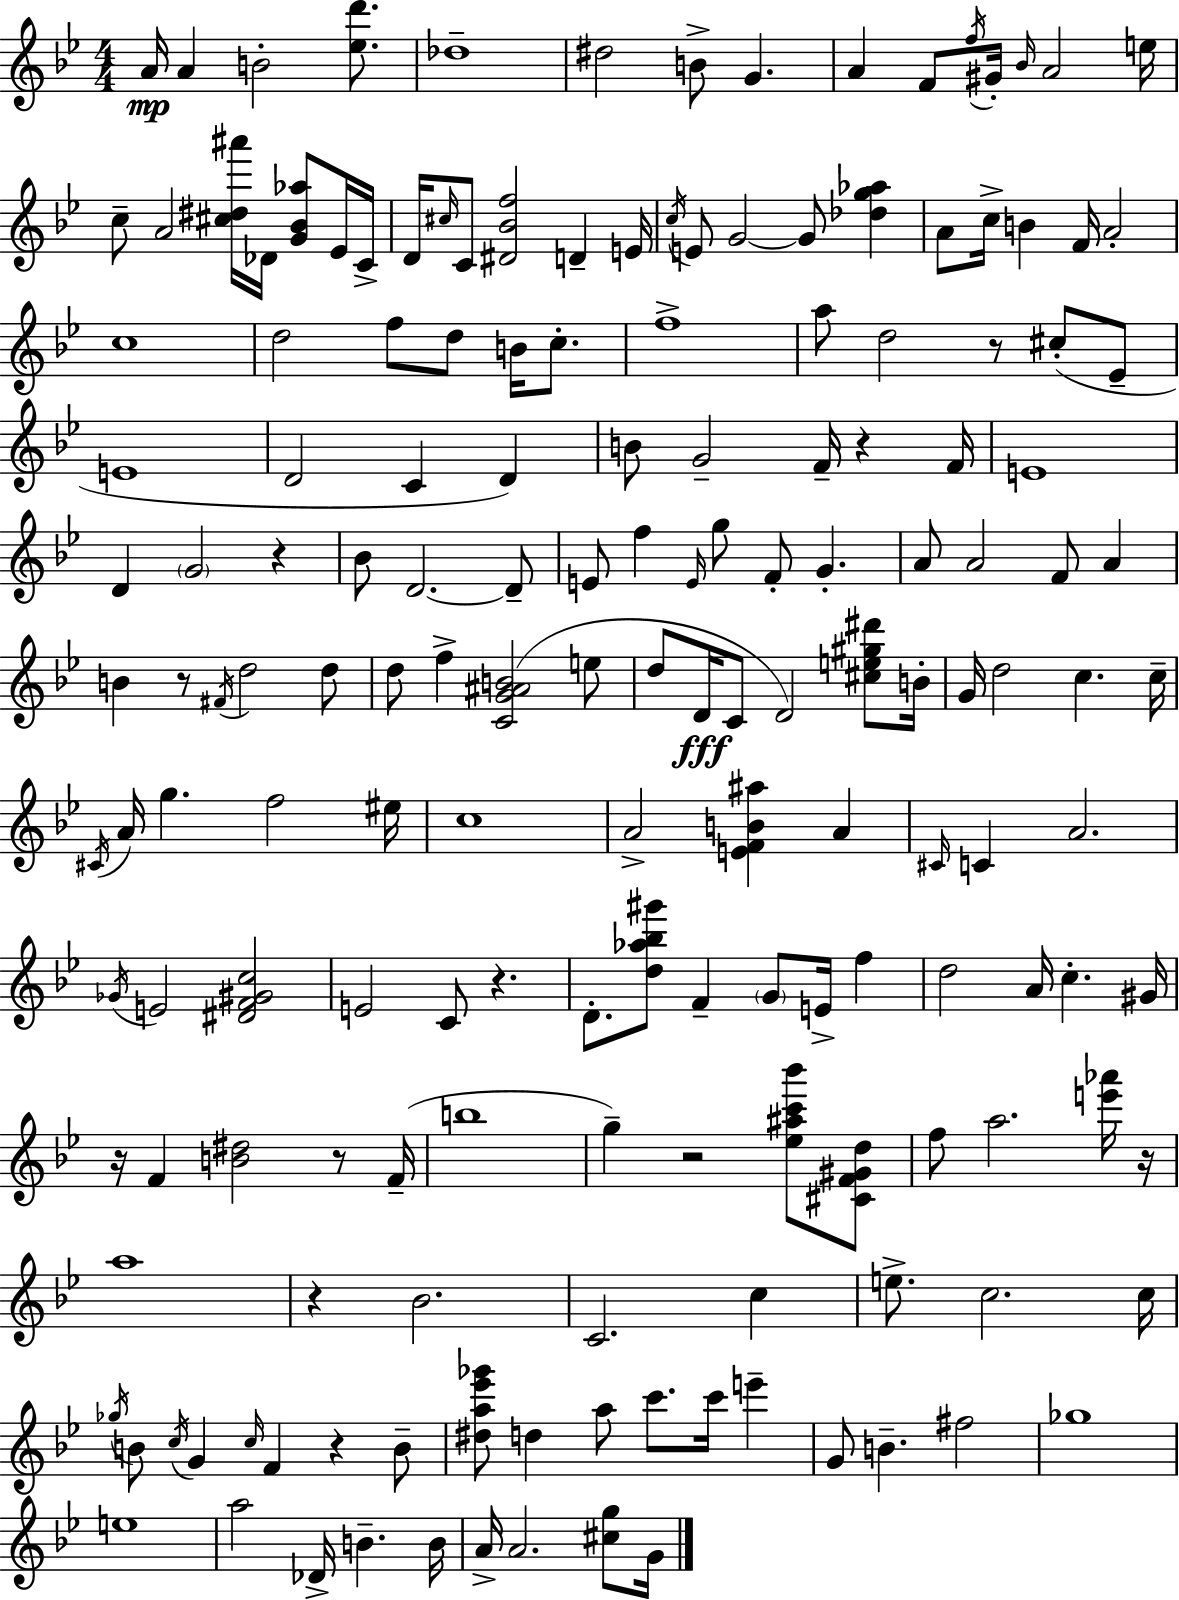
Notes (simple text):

A4/s A4/q B4/h [Eb5,D6]/e. Db5/w D#5/h B4/e G4/q. A4/q F4/e {F5/s} G#4/s {Bb4/s} A4/h E5/s C5/e A4/h [C#5,D#5,A#6]/s Db4/s [G4,Bb4,Ab5]/e Eb4/s C4/s D4/s {C#5/s} C4/e [D#4,Bb4,F5]/h D4/q E4/s {C5/s} E4/e G4/h G4/e [Db5,G5,Ab5]/q A4/e C5/s B4/q F4/s A4/h C5/w D5/h F5/e D5/e B4/s C5/e. F5/w A5/e D5/h R/e C#5/e Eb4/e E4/w D4/h C4/q D4/q B4/e G4/h F4/s R/q F4/s E4/w D4/q G4/h R/q Bb4/e D4/h. D4/e E4/e F5/q {E4/s} G5/e F4/e G4/q. A4/e A4/h F4/e A4/q B4/q R/e {F#4/s} D5/h D5/e D5/e F5/q [C4,G4,A#4,B4]/h E5/e D5/e D4/s C4/e D4/h [C#5,E5,G#5,D#6]/e B4/s G4/s D5/h C5/q. C5/s {C#4/s} A4/s G5/q. F5/h E#5/s C5/w A4/h [E4,F4,B4,A#5]/q A4/q {C#4/s} C4/q A4/h. {Gb4/s} E4/h [D#4,F4,G#4,C5]/h E4/h C4/e R/q. D4/e. [D5,Ab5,Bb5,G#6]/e F4/q G4/e E4/s F5/q D5/h A4/s C5/q. G#4/s R/s F4/q [B4,D#5]/h R/e F4/s B5/w G5/q R/h [Eb5,A#5,C6,Bb6]/e [C#4,F4,G#4,D5]/e F5/e A5/h. [E6,Ab6]/s R/s A5/w R/q Bb4/h. C4/h. C5/q E5/e. C5/h. C5/s {Gb5/s} B4/e {C5/s} G4/q {C5/s} F4/q R/q B4/e [D#5,A5,Eb6,Gb6]/e D5/q A5/e C6/e. C6/s E6/q G4/e B4/q. F#5/h Gb5/w E5/w A5/h Db4/s B4/q. B4/s A4/s A4/h. [C#5,G5]/e G4/s